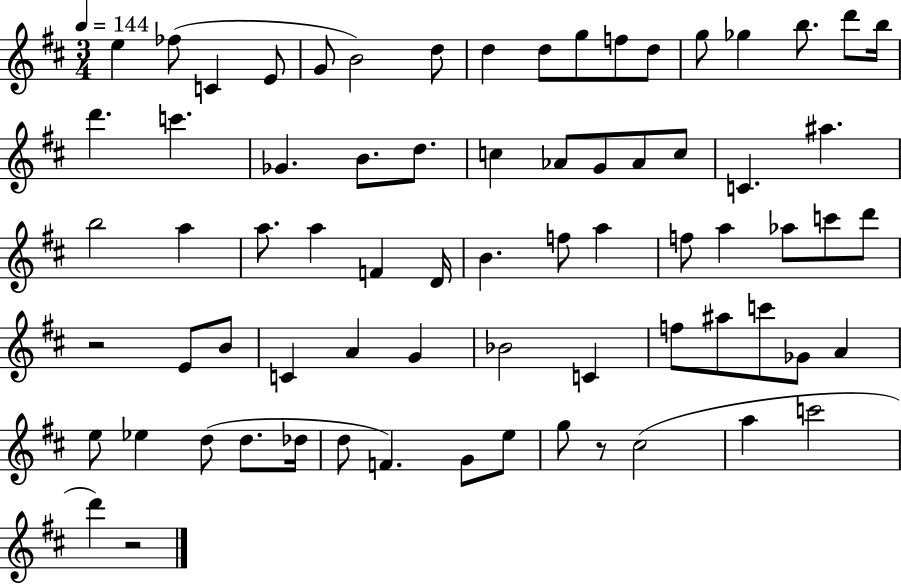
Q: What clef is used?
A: treble